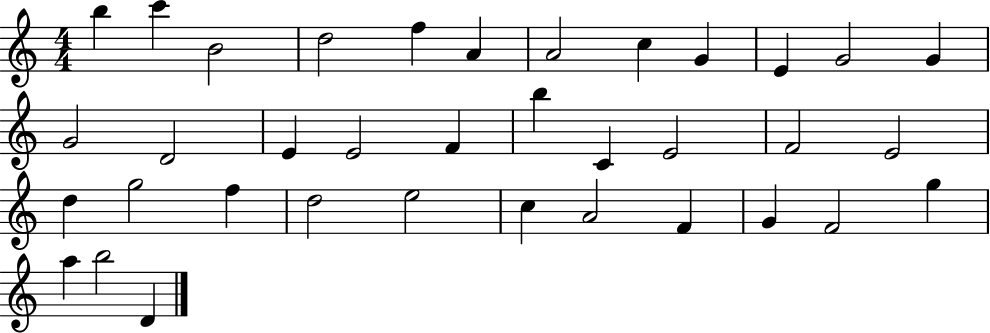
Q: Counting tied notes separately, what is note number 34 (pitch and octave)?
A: A5